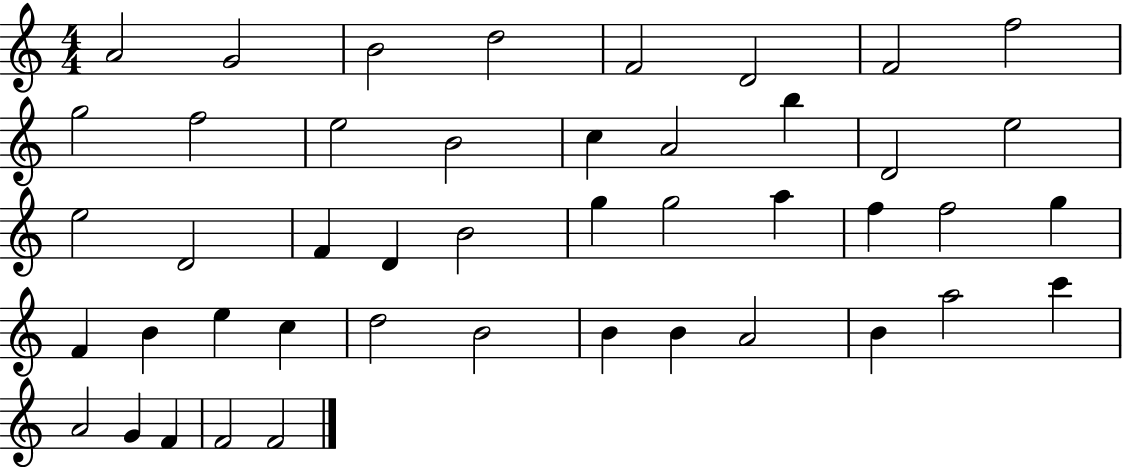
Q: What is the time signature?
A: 4/4